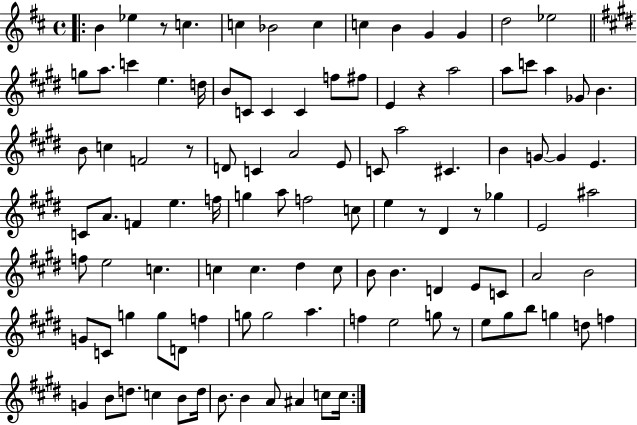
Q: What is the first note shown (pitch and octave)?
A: B4